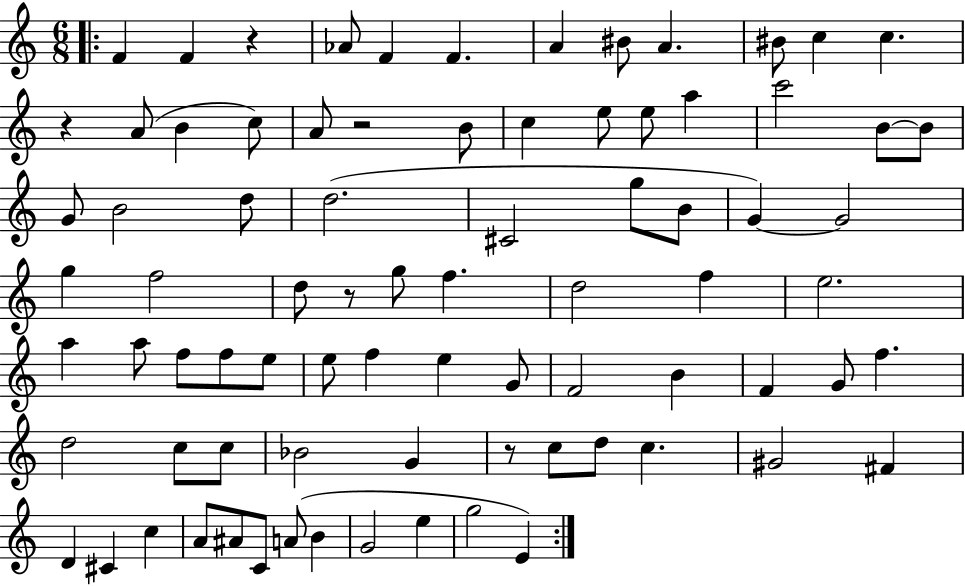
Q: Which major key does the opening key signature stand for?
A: C major